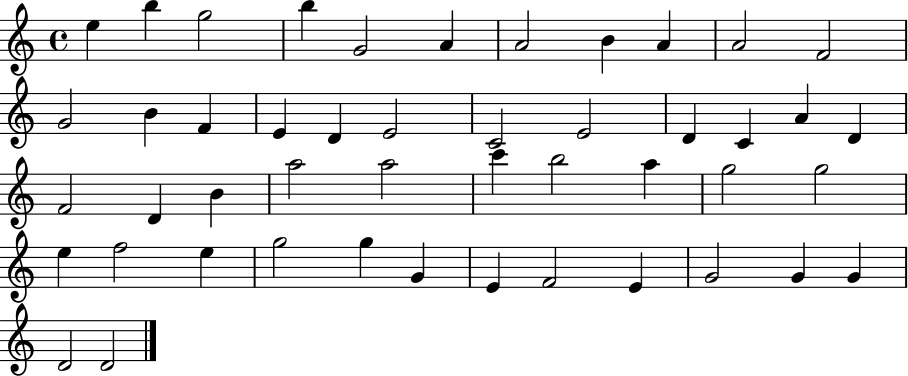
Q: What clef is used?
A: treble